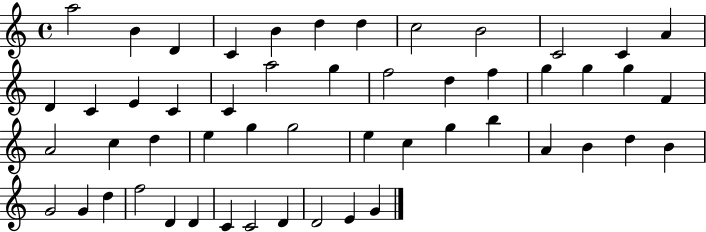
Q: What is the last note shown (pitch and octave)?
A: G4